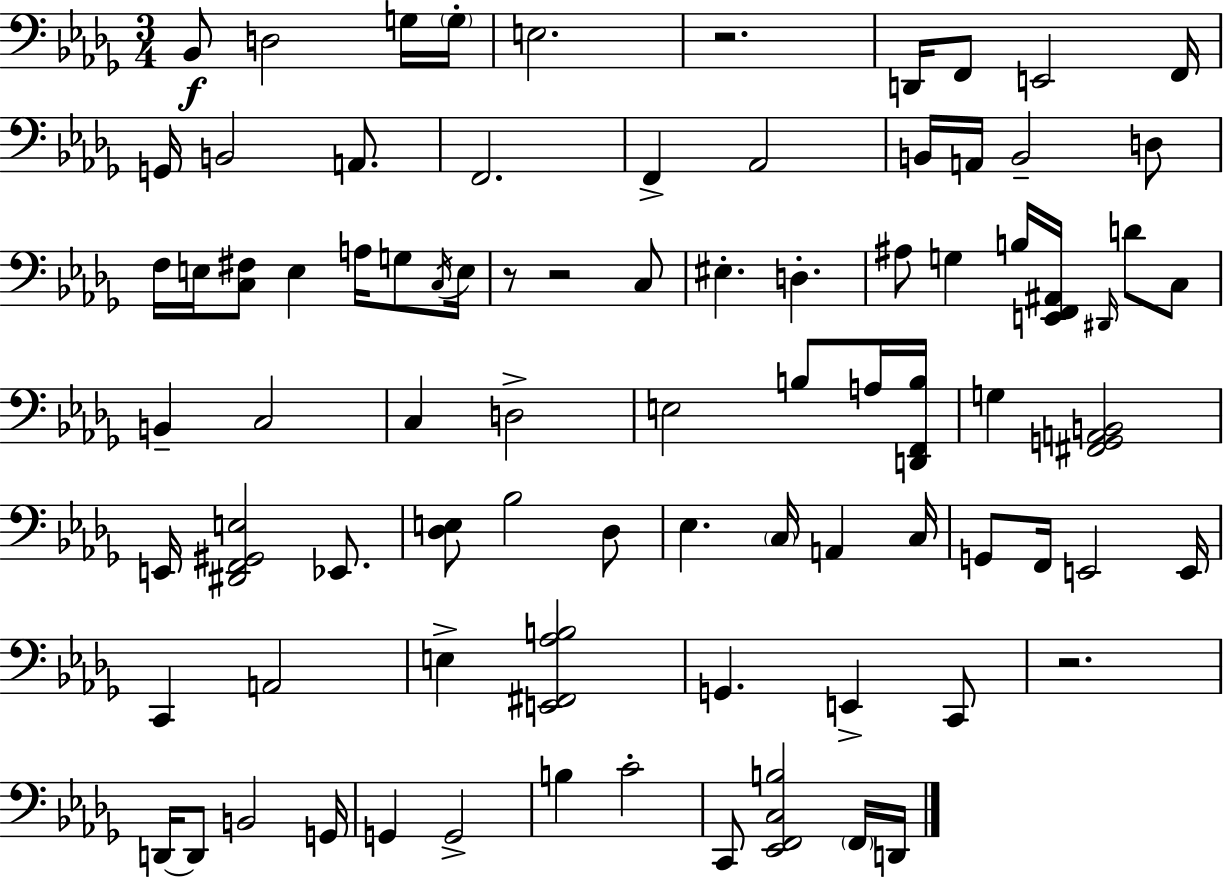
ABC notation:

X:1
T:
M:3/4
L:1/8
K:Bbm clef=bass
!f!B,, =D,4 =G,/2 .=G,/2 | =E,6 | z6 | =D,,/2 F,, =E,,4 F,,/2 |
=G,,/2 =B,,4 =A,,3/2 | F,,6 | !accent!F,,2 A,,4 | =B,,/2 =A,,/2 !tenuto!=B,,4 =D, |
F,/2 =E,/2 [C,^F,] =E,2 =A,/2 =G, {/C,/2} =E,/2 | z z4 C, | .^E,3 .=D,3 | ^A, =G,2 =B,/2 [=E,,F,,^A,,]/2 {^D,,/2} =D C, |
!tenuto!=B,,2 C,4 | C,2 !accent!=D,4 | =E,4 =B, =A,/2 [=D,,F,,=B,]/2 | =G,2 [^F,,=G,,=A,,=B,,]4 |
=E,,/2 [^D,,F,,^G,,=E,]4 _E,,3/2 | [D,=E,] B,4 D, | E,3 C,/2 =A,,2 C,/2 | =G,, F,,/2 =E,,4 =E,,/2 |
C,,2 =A,,4 | !accent!=E,2 [=E,,^F,,A,=B,]4 | =G,,3 !accent!=E,,2 C,, | z6 |
=D,,/2- =D,, =B,,4 =G,,/2 | =G,,2 !accent!=G,,4 | =B,2 .C4 | C,, [E,,F,,C,=B,]4 F,,/2 =D,,/2 |]